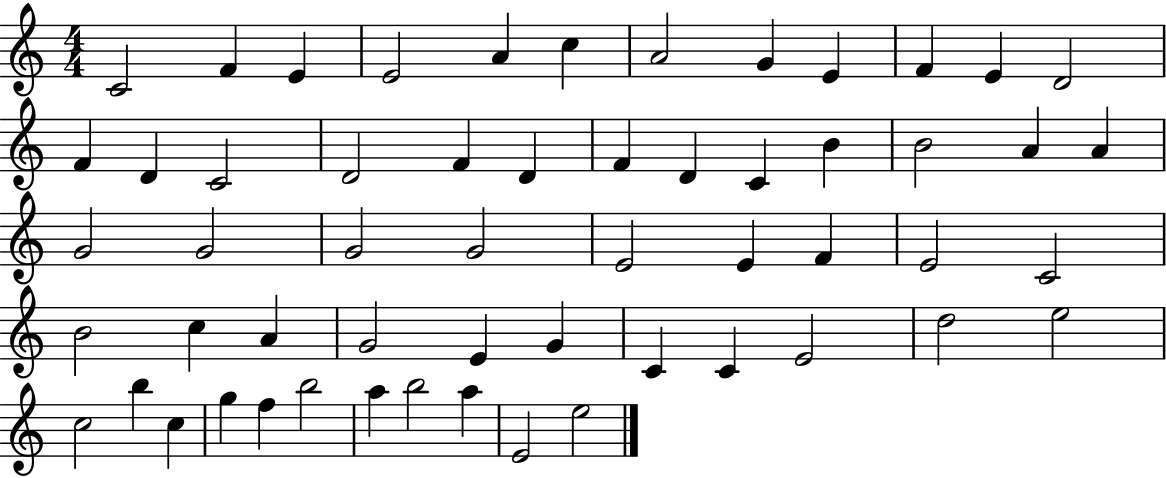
{
  \clef treble
  \numericTimeSignature
  \time 4/4
  \key c \major
  c'2 f'4 e'4 | e'2 a'4 c''4 | a'2 g'4 e'4 | f'4 e'4 d'2 | \break f'4 d'4 c'2 | d'2 f'4 d'4 | f'4 d'4 c'4 b'4 | b'2 a'4 a'4 | \break g'2 g'2 | g'2 g'2 | e'2 e'4 f'4 | e'2 c'2 | \break b'2 c''4 a'4 | g'2 e'4 g'4 | c'4 c'4 e'2 | d''2 e''2 | \break c''2 b''4 c''4 | g''4 f''4 b''2 | a''4 b''2 a''4 | e'2 e''2 | \break \bar "|."
}